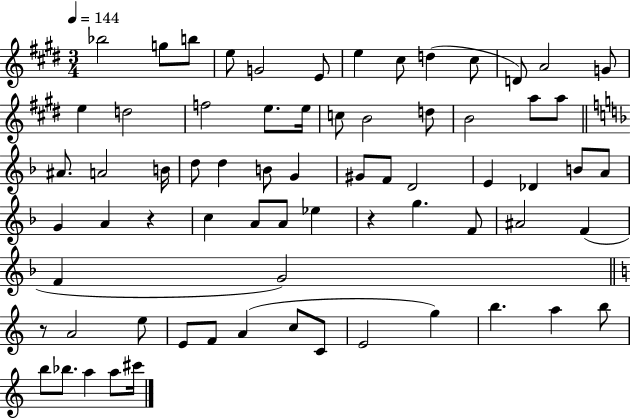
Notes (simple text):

Bb5/h G5/e B5/e E5/e G4/h E4/e E5/q C#5/e D5/q C#5/e D4/e A4/h G4/e E5/q D5/h F5/h E5/e. E5/s C5/e B4/h D5/e B4/h A5/e A5/e A#4/e. A4/h B4/s D5/e D5/q B4/e G4/q G#4/e F4/e D4/h E4/q Db4/q B4/e A4/e G4/q A4/q R/q C5/q A4/e A4/e Eb5/q R/q G5/q. F4/e A#4/h F4/q F4/q G4/h R/e A4/h E5/e E4/e F4/e A4/q C5/e C4/e E4/h G5/q B5/q. A5/q B5/e B5/e Bb5/e. A5/q A5/e C#6/s